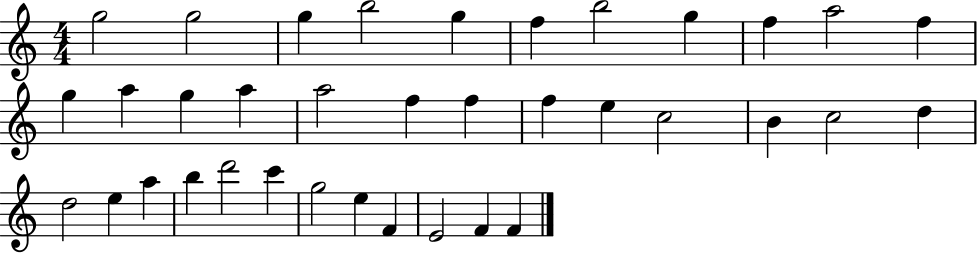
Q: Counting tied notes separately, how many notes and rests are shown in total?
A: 36